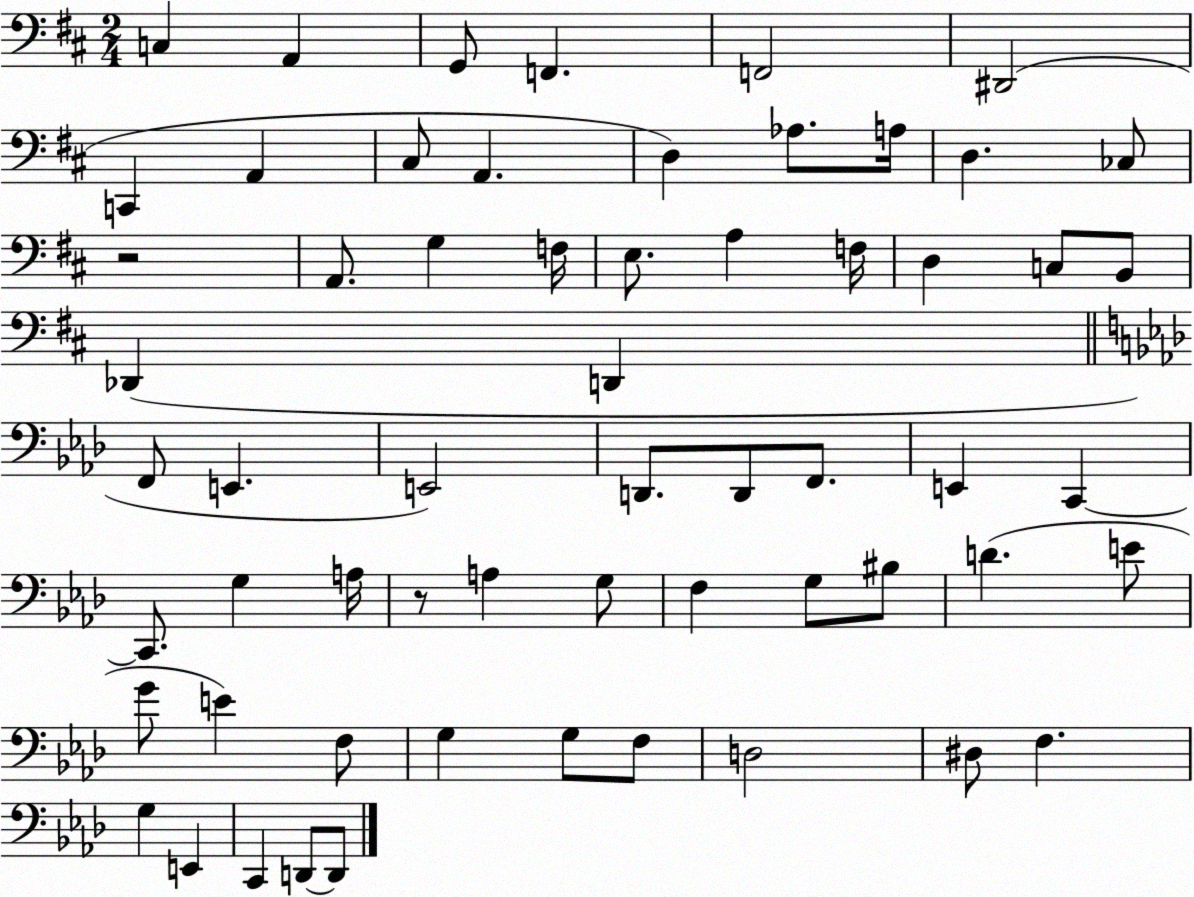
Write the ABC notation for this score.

X:1
T:
M:2/4
L:1/8
K:D clef=bass
=C,2 A,,2 | G,, =F,,3 | =F,,4 | (^D,,4 |
=C,,2 A,,2 | C, A,,3 | D,2) _A,3/2 =A,/2 | D,3 _C, |
z4 | A,,3/2 G,2 =F,/2 | E,3/2 A,2 =F,/2 | D,2 =C, B,, |
(_D,,2 =D,,2 ||
K:Ab clef=bass
F,, =E,,3 | =E,,4) | =D,,3/2 =D,, F,,3/2 | =E,,2 C,,2- |
C,,3/2 G,2 =A,/2 | z =A,2 G, | F,2 G, ^B, | (=D3 =E |
G =E2) F, | G,2 G, F, | =D,4 | ^D, F,3 |
G,2 =E,,2 | C,,2 =D,,- =D,, |]